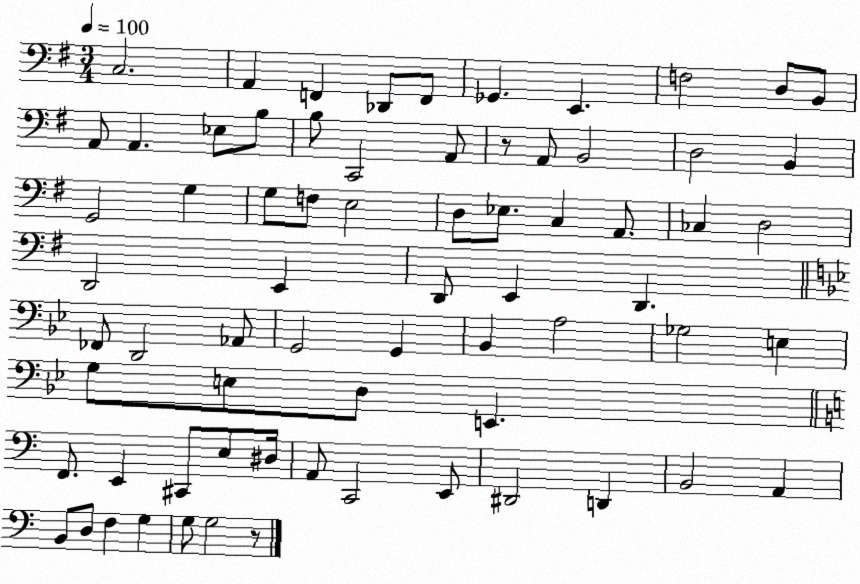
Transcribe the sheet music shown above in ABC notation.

X:1
T:
M:3/4
L:1/8
Q:1/4=100
K:G clef=bass
C,6 | A,,2 =F,,2 _D,, =F,, | _G,,3 E,,3 | =F,4 D, B,, |
A,, A,,3 _E, B, | B, C,,4 A,, | z A,, B,,4 | D,4 B,,2 |
G,,4 G,2 | G, =F, E,4 | D, _E,3/2 C,2 A,,3/2 | _C,2 D,4 |
D,,4 E,,2 | D,, E,,2 D,,3 ||
K:Gm clef=bass
_F,, D,,4 _A,, | G,,4 G,,2 | B,,2 A,4 | _G,4 =E,2 |
G, =E, D, =E,,3 ||
K:Am clef=bass
F,,3/2 E,,2 ^C,, E, ^D,/2 | A,, C,,4 E,, | ^D,,4 =D,,2 | B,,4 A,,2 |
B,, D, F,2 G,2 | G, G,4 z |]